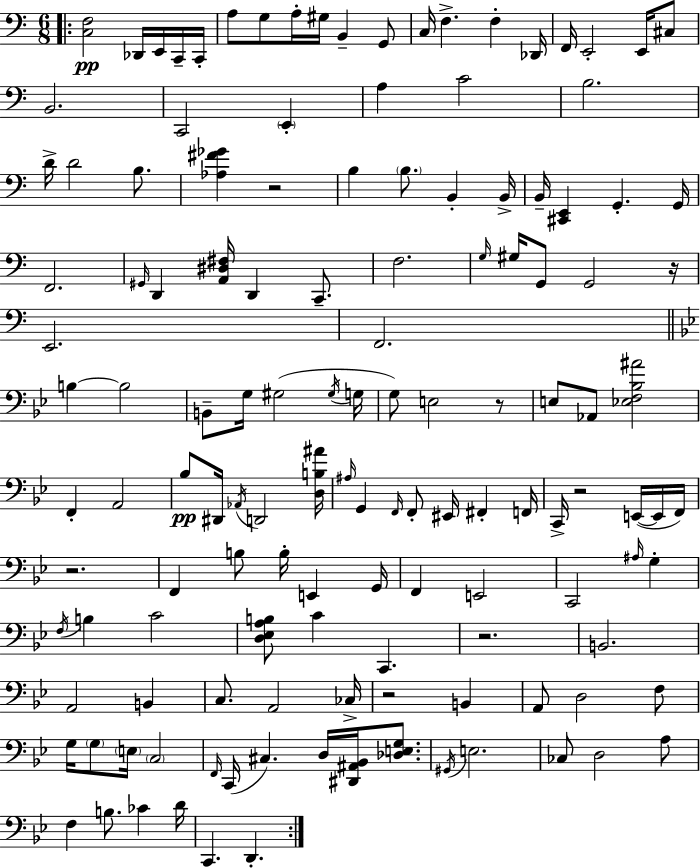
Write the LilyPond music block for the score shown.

{
  \clef bass
  \numericTimeSignature
  \time 6/8
  \key c \major
  \repeat volta 2 { \bar ".|:" <c f>2\pp des,16 e,16 c,16-- c,16-. | a8 g8 a16-. gis16 b,4-- g,8 | c16 f4.-> f4-. des,16 | f,16 e,2-. e,16 cis8 | \break b,2. | c,2 \parenthesize e,4-. | a4 c'2 | b2. | \break d'16-> d'2 b8. | <aes fis' ges'>4 r2 | b4 \parenthesize b8. b,4-. b,16-> | b,16-- <cis, e,>4 g,4.-. g,16 | \break f,2. | \grace { gis,16 } d,4 <a, dis fis>16 d,4 c,8.-- | f2. | \grace { g16 } gis16 g,8 g,2 r16 | \break e,2. | f,2. | \bar "||" \break \key bes \major b4~ b2 | b,8-- g16 gis2( \acciaccatura { gis16 } g16 | g8) e2 r8 | e8 aes,8 <ees f bes ais'>2 | \break f,4-. a,2 | bes8\pp dis,16 \acciaccatura { aes,16 } d,2 <d b ais'>16 | \grace { ais16 } g,4 \grace { f,16 } f,8-. eis,16 fis,4-. f,16 | c,16-> r2 e,16~( e,16 f,16) | \break r2. | f,4 b8 b16-. e,4 g,16 | f,4 e,2 | c,2 \grace { ais16 } g4-. | \break \acciaccatura { f16 } b4 c'2 | <d ees a b>8 c'4 c,4. | r2. | b,2. | \break a,2 b,4 | c8. a,2 ces16-> | r2 b,4 | a,8 d2 f8 | \break g16 \parenthesize g8 \parenthesize e16 \parenthesize c2 | \grace { f,16 }( c,16 cis4.) d16 <dis, ais, bes,>16 <des e g>8. | \acciaccatura { gis,16 } e2. | ces8 d2 a8 | \break f4 b8. ces'4 d'16 | c,4. d,4.-. | }
}